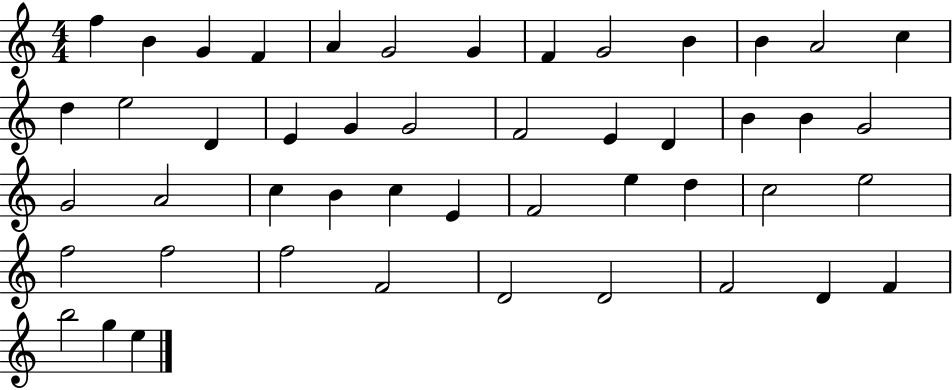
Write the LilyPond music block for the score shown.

{
  \clef treble
  \numericTimeSignature
  \time 4/4
  \key c \major
  f''4 b'4 g'4 f'4 | a'4 g'2 g'4 | f'4 g'2 b'4 | b'4 a'2 c''4 | \break d''4 e''2 d'4 | e'4 g'4 g'2 | f'2 e'4 d'4 | b'4 b'4 g'2 | \break g'2 a'2 | c''4 b'4 c''4 e'4 | f'2 e''4 d''4 | c''2 e''2 | \break f''2 f''2 | f''2 f'2 | d'2 d'2 | f'2 d'4 f'4 | \break b''2 g''4 e''4 | \bar "|."
}